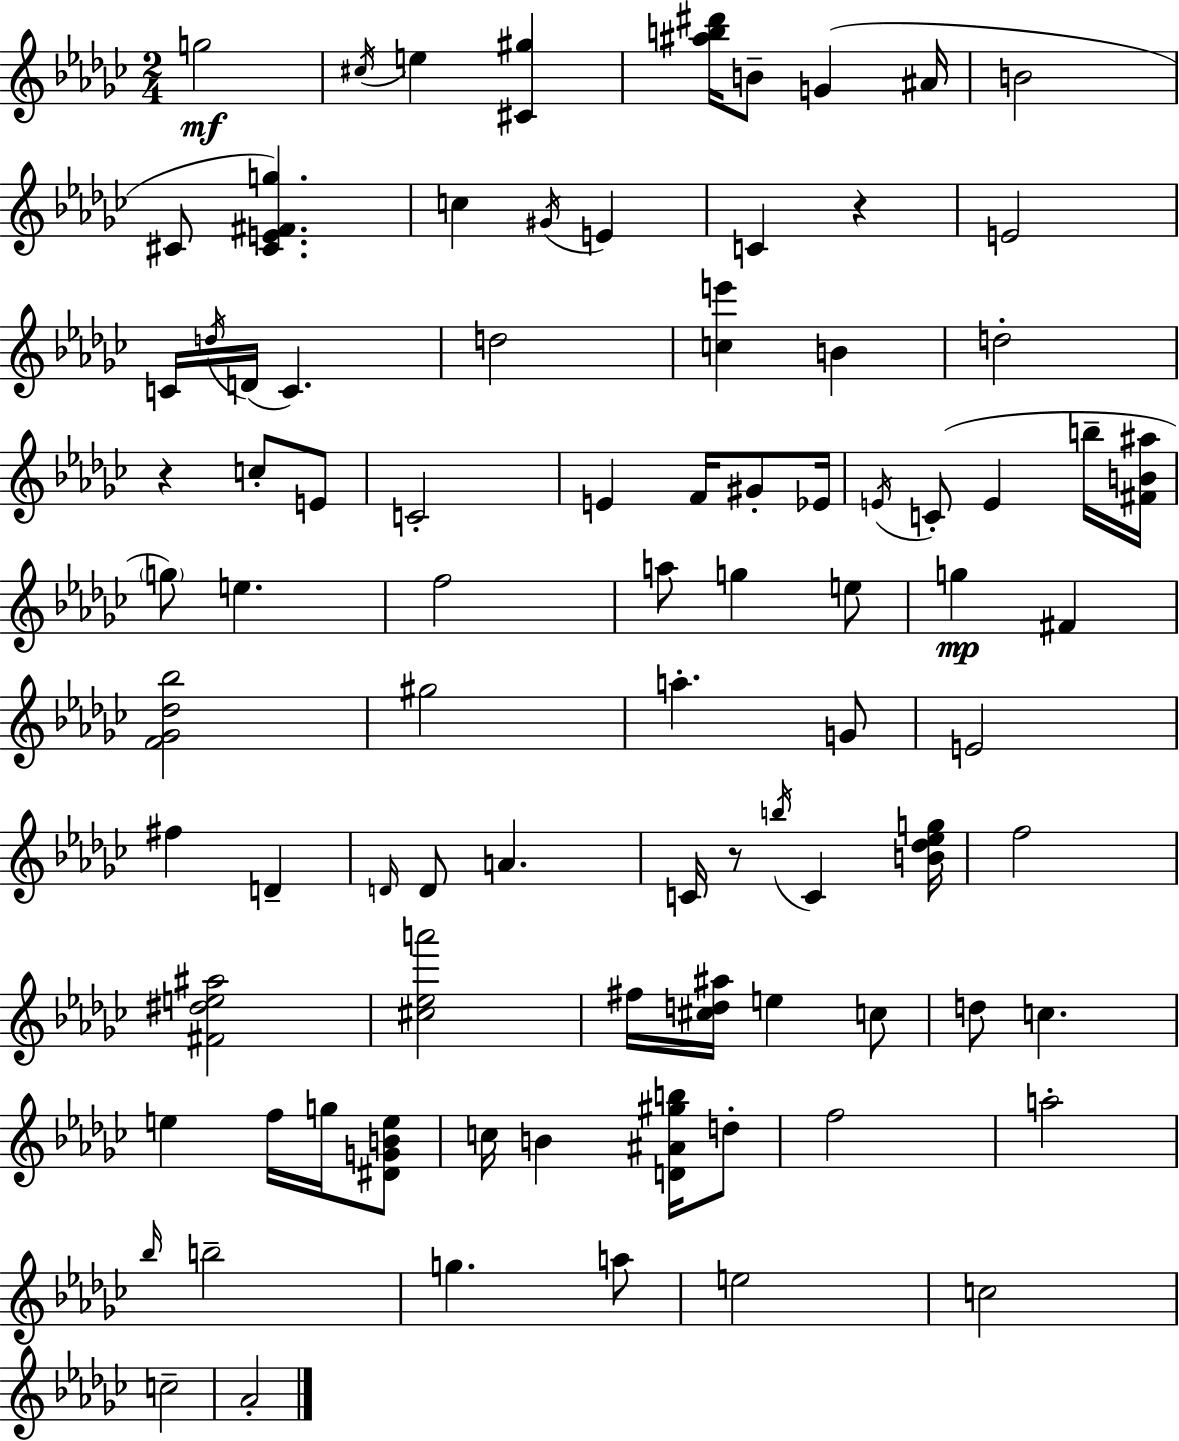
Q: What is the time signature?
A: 2/4